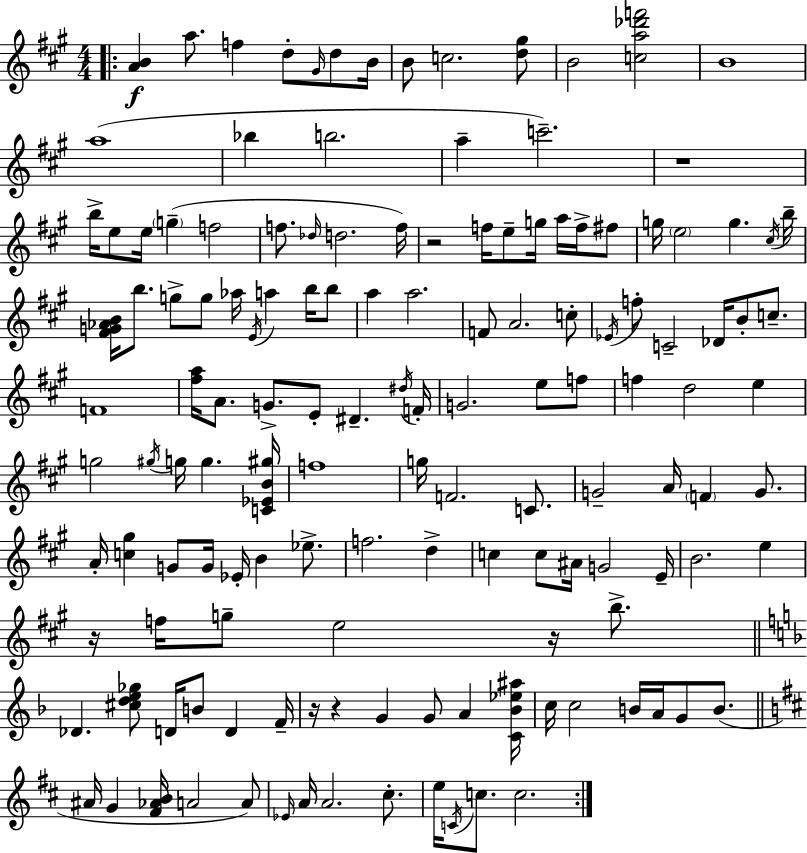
[A4,B4]/q A5/e. F5/q D5/e {G#4/s} D5/e B4/s B4/e C5/h. [D5,G#5]/e B4/h [C5,A5,Db6,F6]/h B4/w A5/w Bb5/q B5/h. A5/q C6/h. R/w B5/s E5/e E5/s G5/q F5/h F5/e. {Db5/s} D5/h. F5/s R/h F5/s E5/e G5/s A5/s F5/s F#5/e G5/s E5/h G5/q. {C#5/s} B5/s [F#4,G4,Ab4,B4]/s B5/e. G5/e G5/e Ab5/s {E4/s} A5/q B5/s B5/e A5/q A5/h. F4/e A4/h. C5/e {Eb4/s} F5/e C4/h Db4/s B4/e C5/e. F4/w [F#5,A5]/s A4/e. G4/e. E4/e D#4/q. {D#5/s} F4/s G4/h. E5/e F5/e F5/q D5/h E5/q G5/h {G#5/s} G5/s G5/q. [C4,Eb4,B4,G#5]/s F5/w G5/s F4/h. C4/e. G4/h A4/s F4/q G4/e. A4/s [C5,G#5]/q G4/e G4/s Eb4/s B4/q Eb5/e. F5/h. D5/q C5/q C5/e A#4/s G4/h E4/s B4/h. E5/q R/s F5/s G5/e E5/h R/s B5/e. Db4/q. [C#5,D5,E5,Gb5]/e D4/s B4/e D4/q F4/s R/s R/q G4/q G4/e A4/q [C4,Bb4,Eb5,A#5]/s C5/s C5/h B4/s A4/s G4/e B4/e. A#4/s G4/q [F#4,Ab4,B4]/s A4/h A4/e {Eb4/s} A4/s A4/h. C#5/e. E5/s {C4/s} C5/e. C5/h.